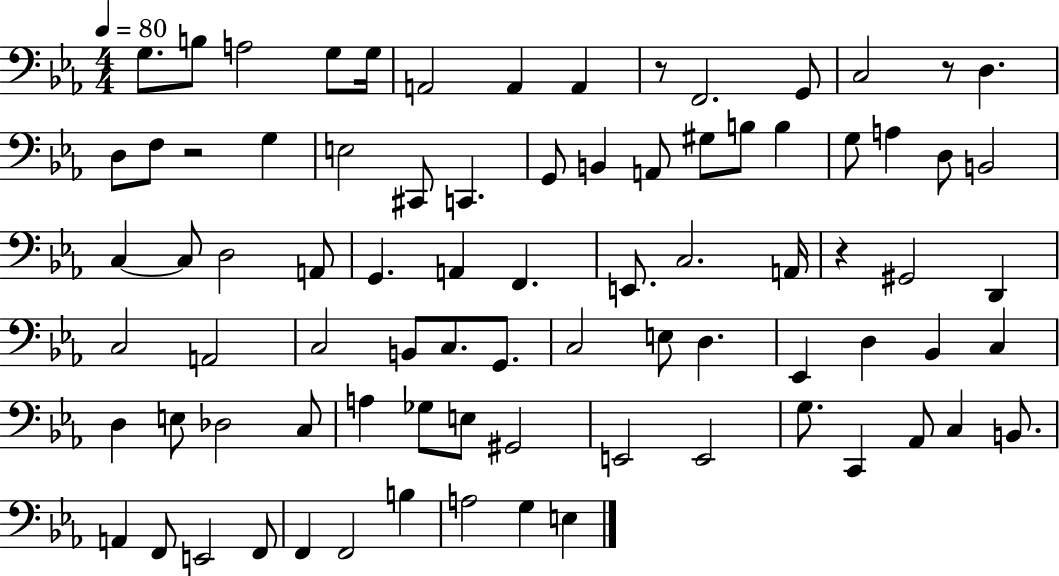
{
  \clef bass
  \numericTimeSignature
  \time 4/4
  \key ees \major
  \tempo 4 = 80
  g8. b8 a2 g8 g16 | a,2 a,4 a,4 | r8 f,2. g,8 | c2 r8 d4. | \break d8 f8 r2 g4 | e2 cis,8 c,4. | g,8 b,4 a,8 gis8 b8 b4 | g8 a4 d8 b,2 | \break c4~ c8 d2 a,8 | g,4. a,4 f,4. | e,8. c2. a,16 | r4 gis,2 d,4 | \break c2 a,2 | c2 b,8 c8. g,8. | c2 e8 d4. | ees,4 d4 bes,4 c4 | \break d4 e8 des2 c8 | a4 ges8 e8 gis,2 | e,2 e,2 | g8. c,4 aes,8 c4 b,8. | \break a,4 f,8 e,2 f,8 | f,4 f,2 b4 | a2 g4 e4 | \bar "|."
}